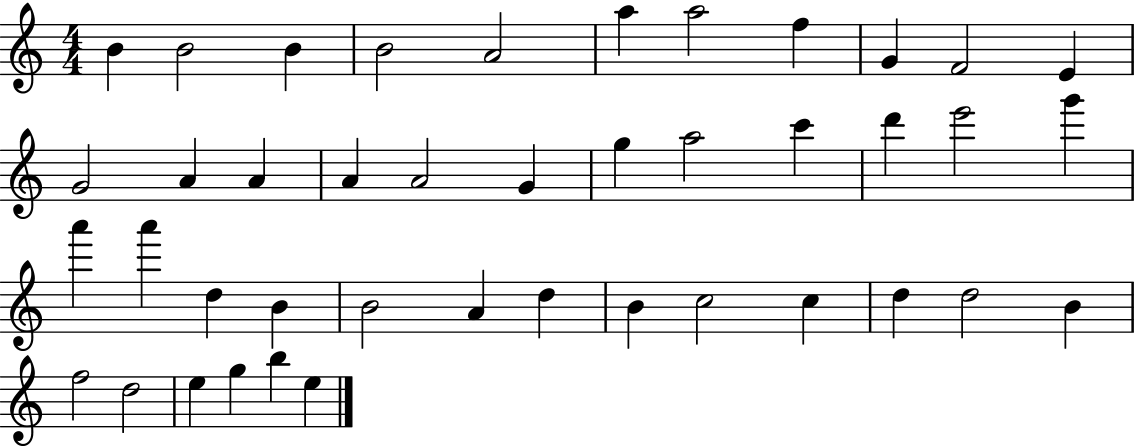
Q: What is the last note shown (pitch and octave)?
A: E5